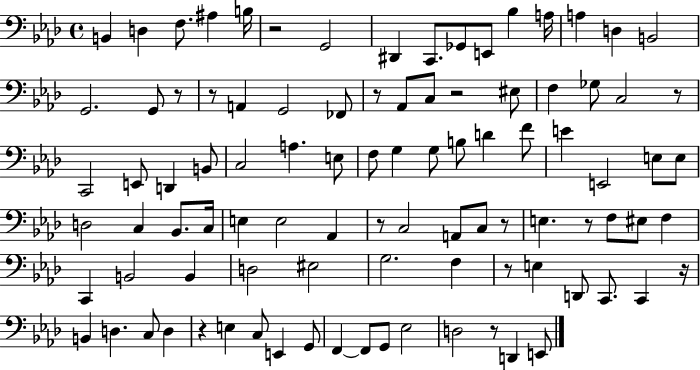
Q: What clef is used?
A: bass